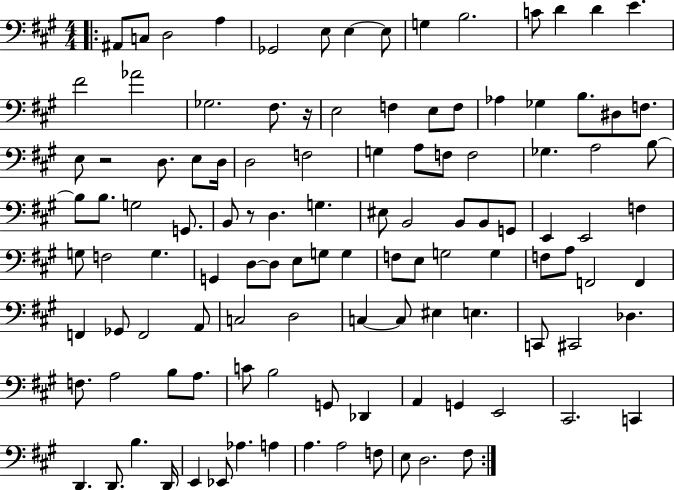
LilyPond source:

{
  \clef bass
  \numericTimeSignature
  \time 4/4
  \key a \major
  \repeat volta 2 { \bar ".|:" ais,8 c8 d2 a4 | ges,2 e8 e4~ e8 | g4 b2. | c'8 d'4 d'4 e'4. | \break fis'2 aes'2 | ges2. fis8. r16 | e2 f4 e8 f8 | aes4 ges4 b8. dis8 f8. | \break e8 r2 d8. e8 d16 | d2 f2 | g4 a8 f8 f2 | ges4. a2 b8~ | \break b8 b8. g2 g,8. | b,8 r8 d4. g4. | eis8 b,2 b,8 b,8 g,8 | e,4 e,2 f4 | \break g8 f2 g4. | g,4 d8~ d8 e8 g8 g4 | f8 e8 g2 g4 | f8 a8 f,2 f,4 | \break f,4 ges,8 f,2 a,8 | c2 d2 | c4~ c8 eis4 e4. | c,8 cis,2 des4. | \break f8. a2 b8 a8. | c'8 b2 g,8 des,4 | a,4 g,4 e,2 | cis,2. c,4 | \break d,4. d,8. b4. d,16 | e,4 ees,8 aes4. a4 | a4. a2 f8 | e8 d2. fis8 | \break }
}